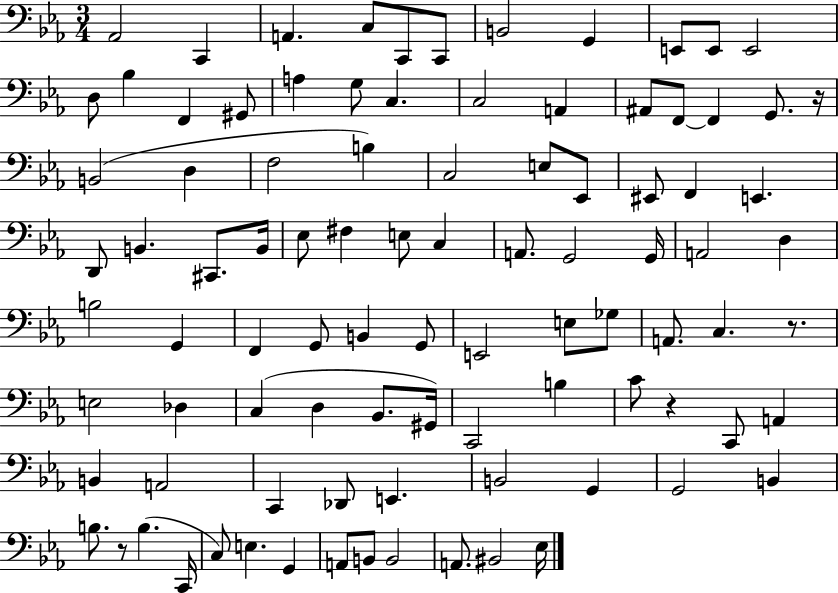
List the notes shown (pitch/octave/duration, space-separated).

Ab2/h C2/q A2/q. C3/e C2/e C2/e B2/h G2/q E2/e E2/e E2/h D3/e Bb3/q F2/q G#2/e A3/q G3/e C3/q. C3/h A2/q A#2/e F2/e F2/q G2/e. R/s B2/h D3/q F3/h B3/q C3/h E3/e Eb2/e E#2/e F2/q E2/q. D2/e B2/q. C#2/e. B2/s Eb3/e F#3/q E3/e C3/q A2/e. G2/h G2/s A2/h D3/q B3/h G2/q F2/q G2/e B2/q G2/e E2/h E3/e Gb3/e A2/e. C3/q. R/e. E3/h Db3/q C3/q D3/q Bb2/e. G#2/s C2/h B3/q C4/e R/q C2/e A2/q B2/q A2/h C2/q Db2/e E2/q. B2/h G2/q G2/h B2/q B3/e. R/e B3/q. C2/s C3/e E3/q. G2/q A2/e B2/e B2/h A2/e. B#2/h Eb3/s